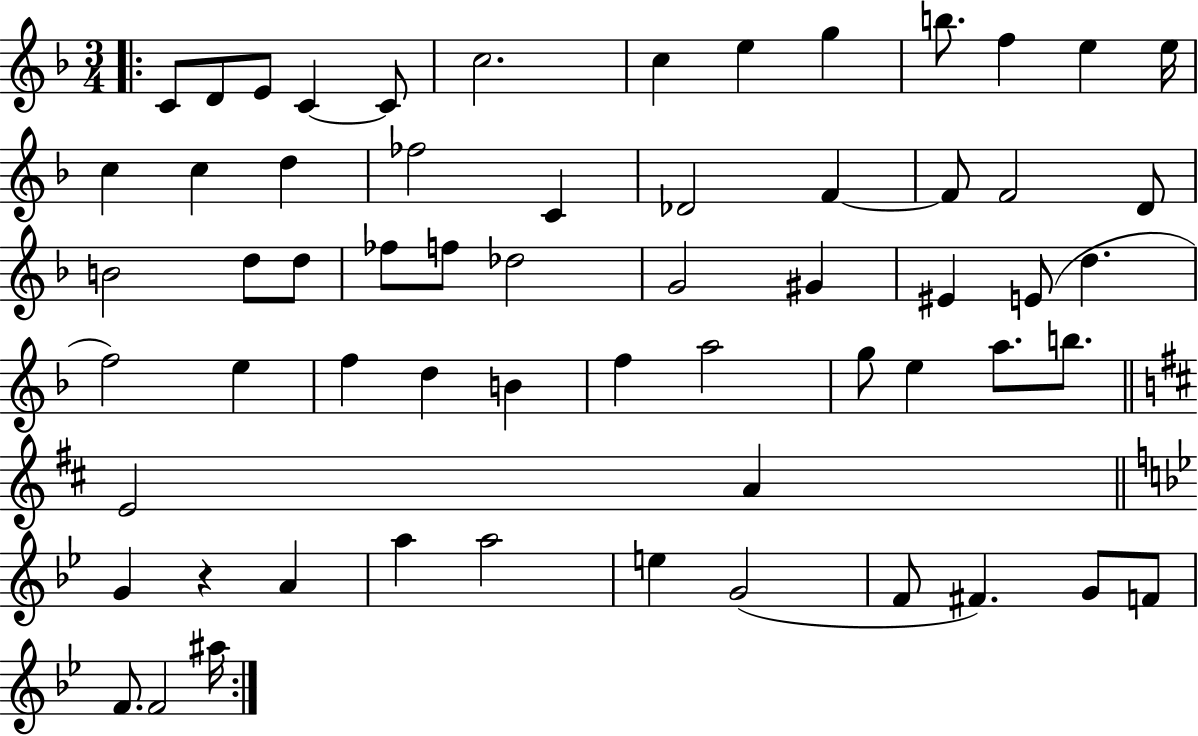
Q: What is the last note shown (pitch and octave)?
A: A#5